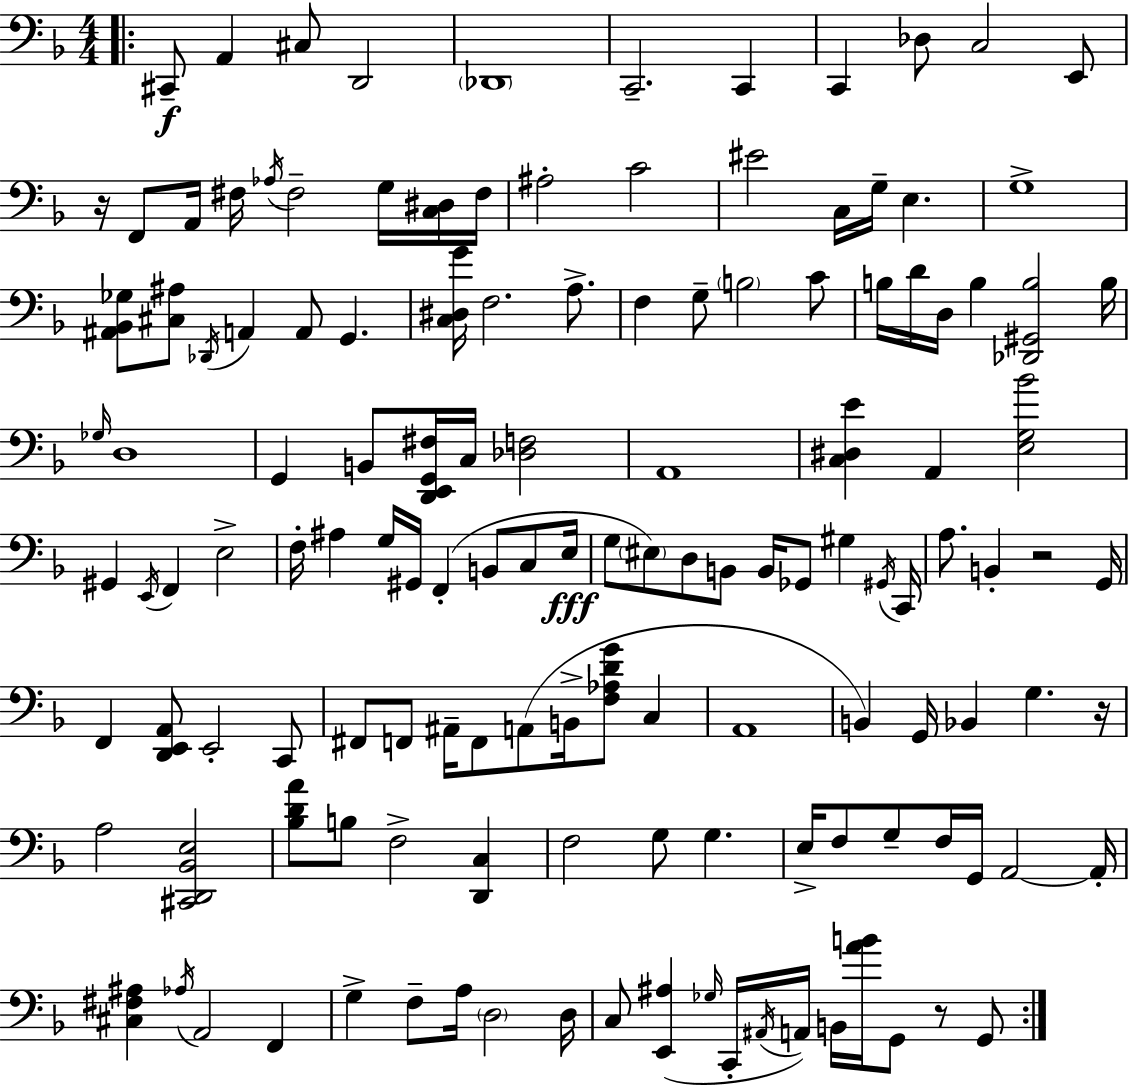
C#2/e A2/q C#3/e D2/h Db2/w C2/h. C2/q C2/q Db3/e C3/h E2/e R/s F2/e A2/s F#3/s {Ab3/s} F#3/h G3/s [C3,D#3]/s F#3/s A#3/h C4/h E#4/h C3/s G3/s E3/q. G3/w [A#2,Bb2,Gb3]/e [C#3,A#3]/e {Db2/s} A2/q A2/e G2/q. [C3,D#3,G4]/s F3/h. A3/e. F3/q G3/e B3/h C4/e B3/s D4/s D3/s B3/q [Db2,G#2,B3]/h B3/s {Gb3/s} D3/w G2/q B2/e [D2,E2,G2,F#3]/s C3/s [Db3,F3]/h A2/w [C3,D#3,E4]/q A2/q [E3,G3,Bb4]/h G#2/q {E2/s} F2/q E3/h F3/s A#3/q G3/s G#2/s F2/q B2/e C3/e E3/s G3/e E#3/e D3/e B2/e B2/s Gb2/e G#3/q {G#2/s} C2/s A3/e. B2/q R/h G2/s F2/q [D2,E2,A2]/e E2/h C2/e F#2/e F2/e A#2/s F2/e A2/e B2/s [F3,Ab3,D4,G4]/e C3/q A2/w B2/q G2/s Bb2/q G3/q. R/s A3/h [C#2,D2,Bb2,E3]/h [Bb3,D4,A4]/e B3/e F3/h [D2,C3]/q F3/h G3/e G3/q. E3/s F3/e G3/e F3/s G2/s A2/h A2/s [C#3,F#3,A#3]/q {Ab3/s} A2/h F2/q G3/q F3/e A3/s D3/h D3/s C3/e [E2,A#3]/q {Gb3/s} C2/s {A#2/s} A2/s B2/s [A4,B4]/s G2/e R/e G2/e